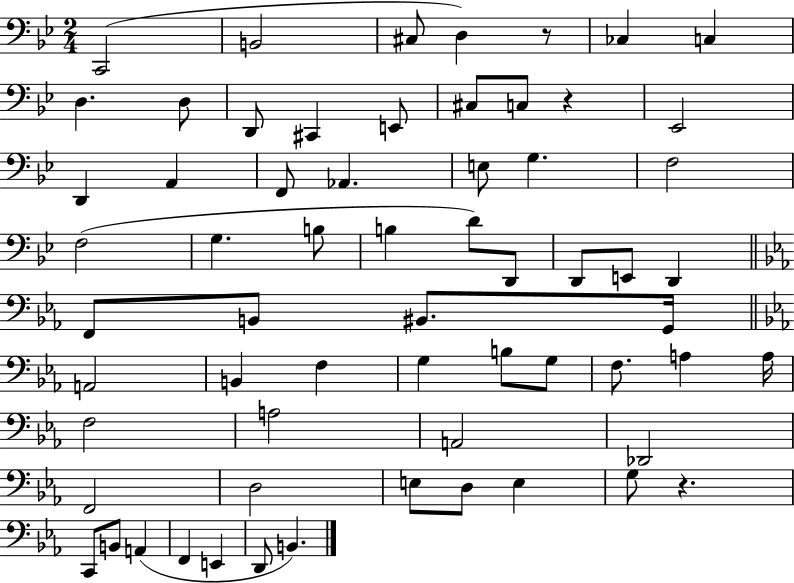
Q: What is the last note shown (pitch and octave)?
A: B2